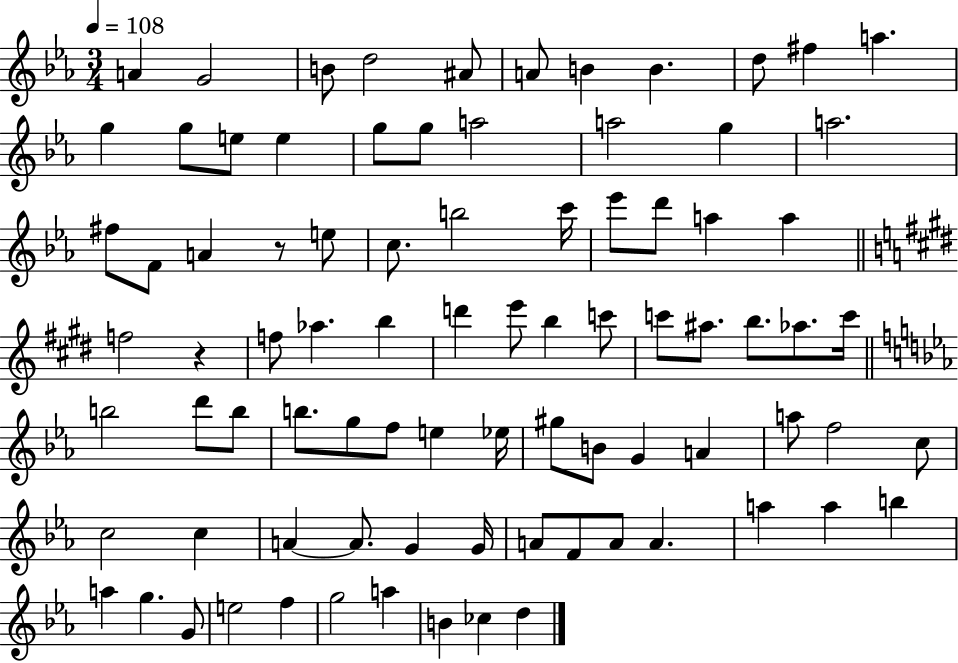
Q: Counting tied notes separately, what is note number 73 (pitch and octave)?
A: B5